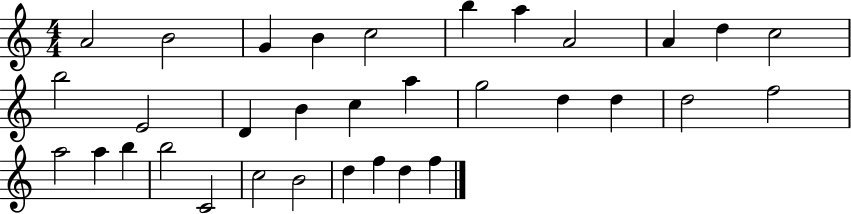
A4/h B4/h G4/q B4/q C5/h B5/q A5/q A4/h A4/q D5/q C5/h B5/h E4/h D4/q B4/q C5/q A5/q G5/h D5/q D5/q D5/h F5/h A5/h A5/q B5/q B5/h C4/h C5/h B4/h D5/q F5/q D5/q F5/q